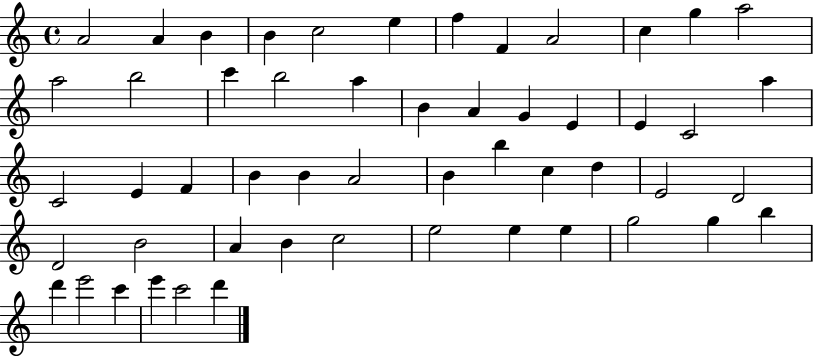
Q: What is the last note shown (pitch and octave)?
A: D6